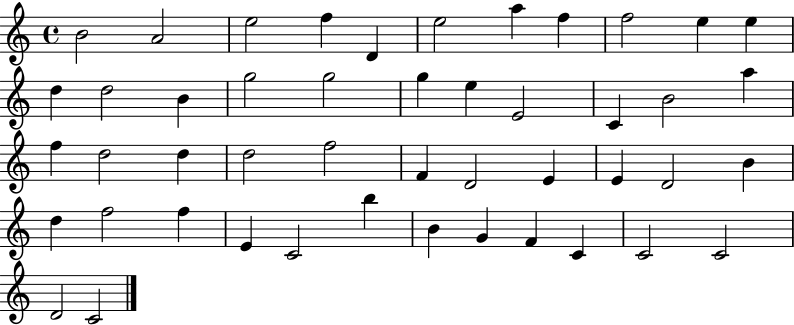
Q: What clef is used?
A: treble